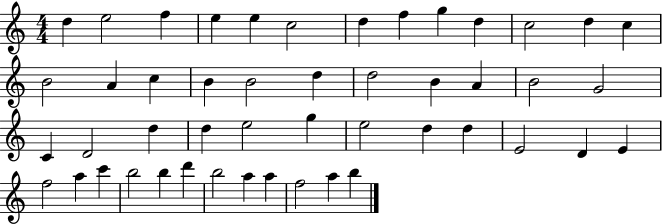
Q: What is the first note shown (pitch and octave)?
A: D5